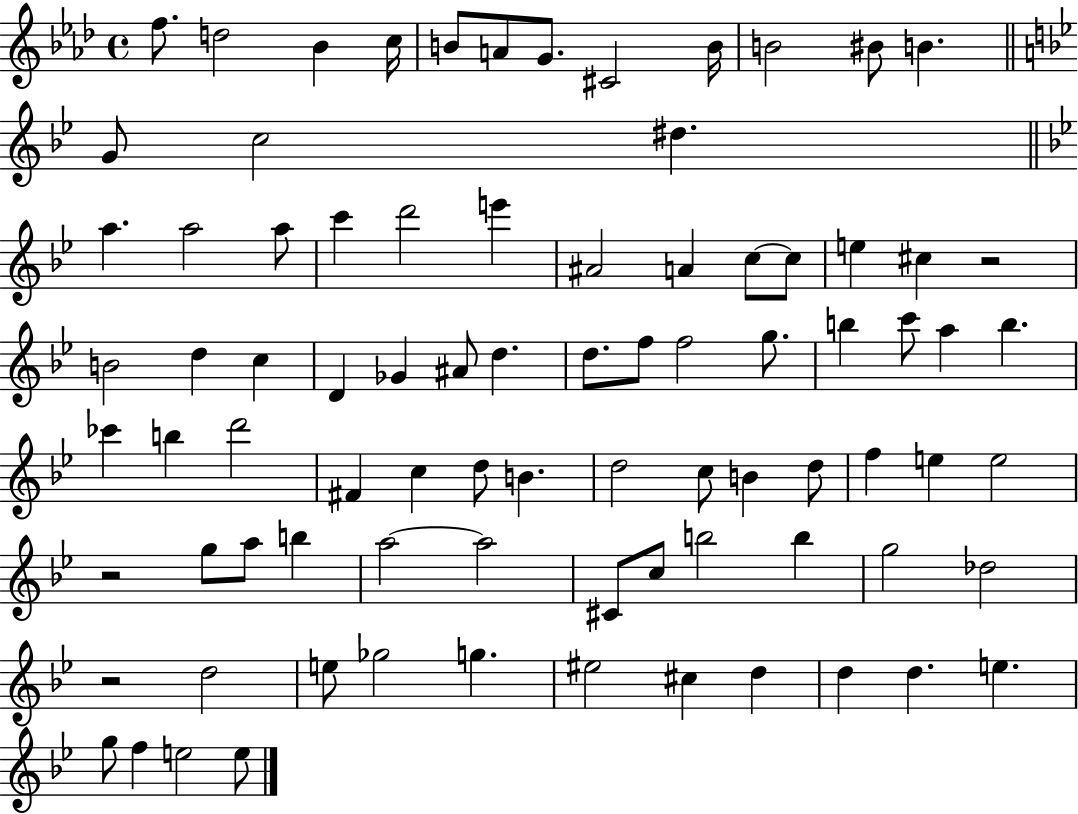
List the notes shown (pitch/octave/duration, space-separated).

F5/e. D5/h Bb4/q C5/s B4/e A4/e G4/e. C#4/h B4/s B4/h B#4/e B4/q. G4/e C5/h D#5/q. A5/q. A5/h A5/e C6/q D6/h E6/q A#4/h A4/q C5/e C5/e E5/q C#5/q R/h B4/h D5/q C5/q D4/q Gb4/q A#4/e D5/q. D5/e. F5/e F5/h G5/e. B5/q C6/e A5/q B5/q. Cb6/q B5/q D6/h F#4/q C5/q D5/e B4/q. D5/h C5/e B4/q D5/e F5/q E5/q E5/h R/h G5/e A5/e B5/q A5/h A5/h C#4/e C5/e B5/h B5/q G5/h Db5/h R/h D5/h E5/e Gb5/h G5/q. E#5/h C#5/q D5/q D5/q D5/q. E5/q. G5/e F5/q E5/h E5/e